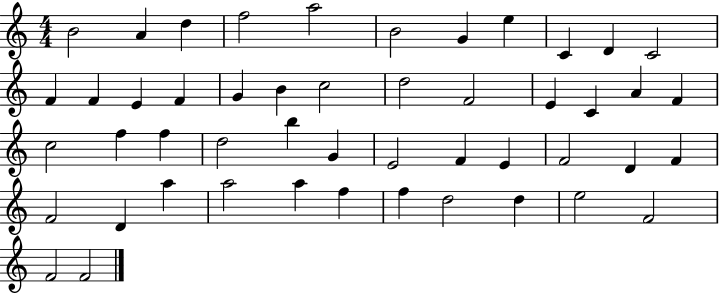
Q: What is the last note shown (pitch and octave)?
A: F4